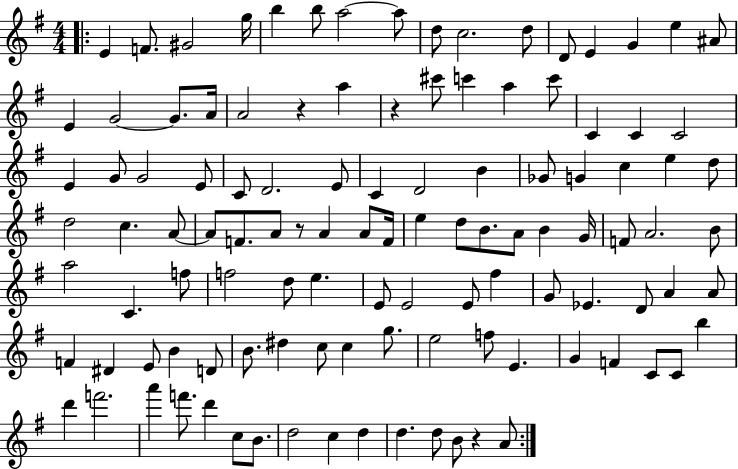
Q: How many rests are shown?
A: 4